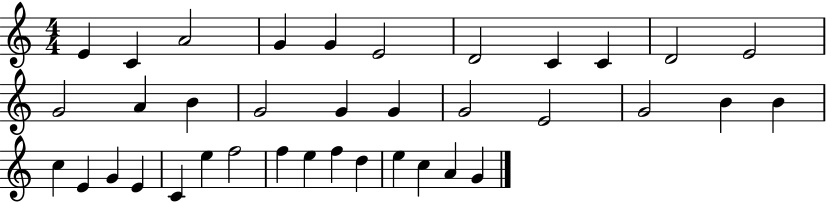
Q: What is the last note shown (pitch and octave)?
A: G4